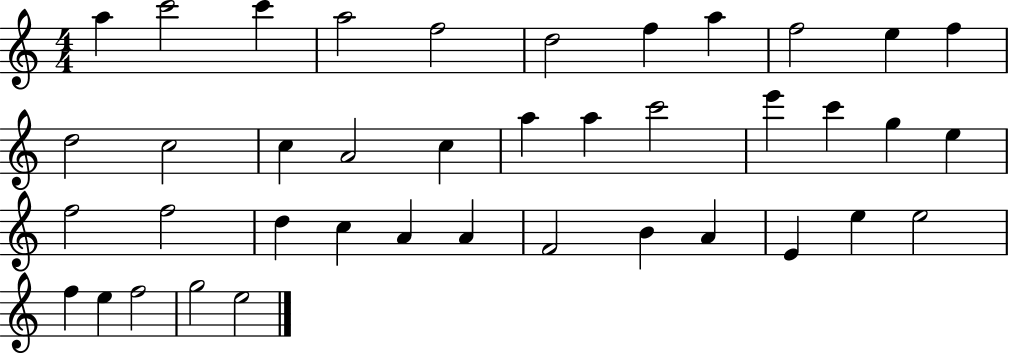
X:1
T:
M:4/4
L:1/8
K:C
a2 c'4 c'2 | a4 f4 | d4 f2 a2 | f4 e2 f2 |
d4 c4 | c2 A4 c2 | a2 a2 c'4 | e'2 c'2 g2 e2 |
f4 f4 | d2 c2 A2 A2 | F4 B2 A2 | E2 e2 e4 |
f2 e2 f4 | g4 e4 |]